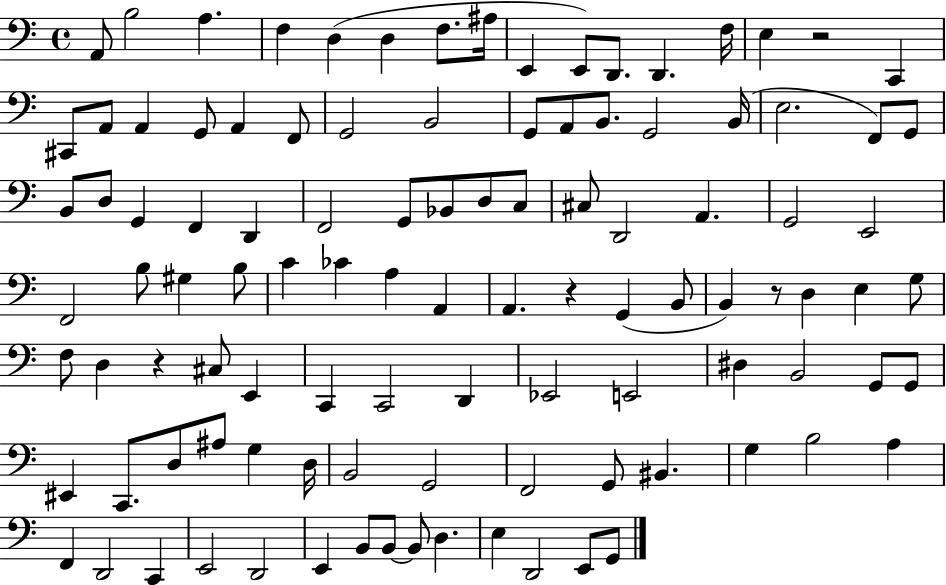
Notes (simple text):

A2/e B3/h A3/q. F3/q D3/q D3/q F3/e. A#3/s E2/q E2/e D2/e. D2/q. F3/s E3/q R/h C2/q C#2/e A2/e A2/q G2/e A2/q F2/e G2/h B2/h G2/e A2/e B2/e. G2/h B2/s E3/h. F2/e G2/e B2/e D3/e G2/q F2/q D2/q F2/h G2/e Bb2/e D3/e C3/e C#3/e D2/h A2/q. G2/h E2/h F2/h B3/e G#3/q B3/e C4/q Cb4/q A3/q A2/q A2/q. R/q G2/q B2/e B2/q R/e D3/q E3/q G3/e F3/e D3/q R/q C#3/e E2/q C2/q C2/h D2/q Eb2/h E2/h D#3/q B2/h G2/e G2/e E#2/q C2/e. D3/e A#3/e G3/q D3/s B2/h G2/h F2/h G2/e B#2/q. G3/q B3/h A3/q F2/q D2/h C2/q E2/h D2/h E2/q B2/e B2/e B2/e D3/q. E3/q D2/h E2/e G2/e